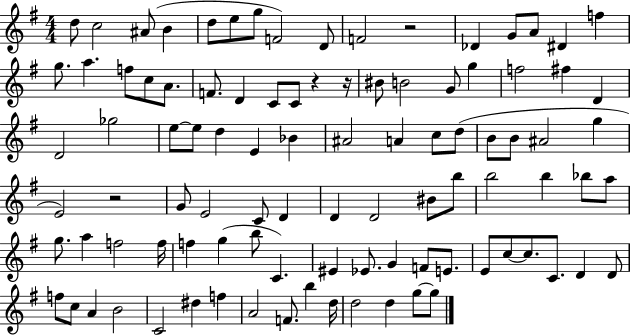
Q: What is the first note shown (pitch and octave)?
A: D5